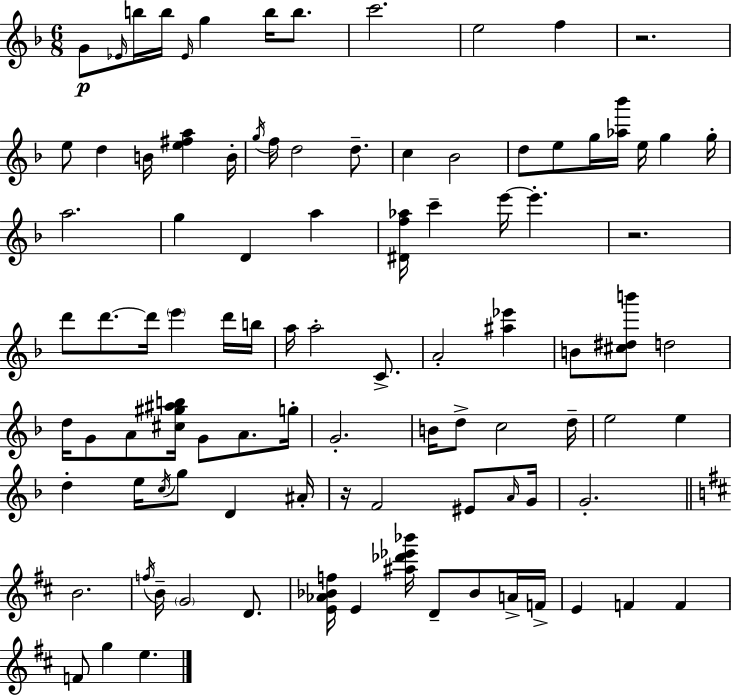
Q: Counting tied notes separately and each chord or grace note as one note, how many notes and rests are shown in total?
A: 97